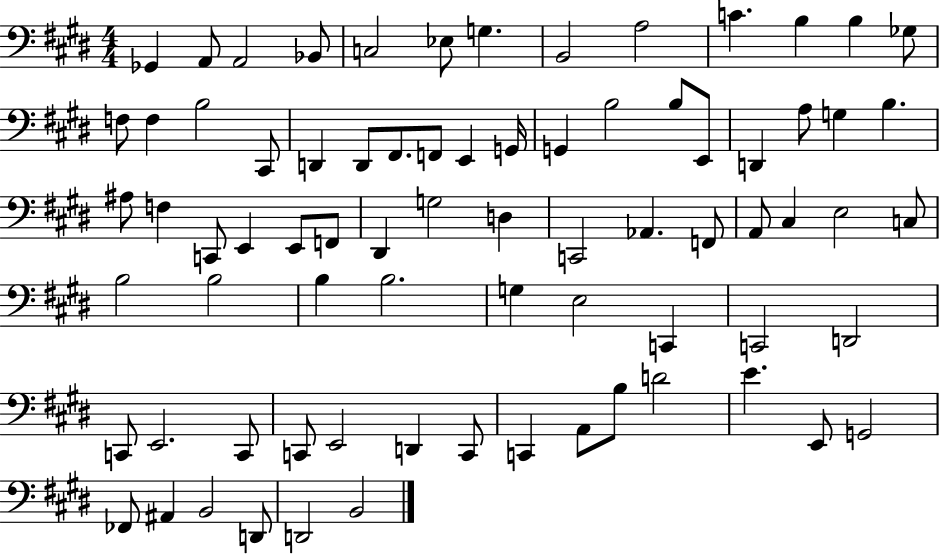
Gb2/q A2/e A2/h Bb2/e C3/h Eb3/e G3/q. B2/h A3/h C4/q. B3/q B3/q Gb3/e F3/e F3/q B3/h C#2/e D2/q D2/e F#2/e. F2/e E2/q G2/s G2/q B3/h B3/e E2/e D2/q A3/e G3/q B3/q. A#3/e F3/q C2/e E2/q E2/e F2/e D#2/q G3/h D3/q C2/h Ab2/q. F2/e A2/e C#3/q E3/h C3/e B3/h B3/h B3/q B3/h. G3/q E3/h C2/q C2/h D2/h C2/e E2/h. C2/e C2/e E2/h D2/q C2/e C2/q A2/e B3/e D4/h E4/q. E2/e G2/h Fb2/e A#2/q B2/h D2/e D2/h B2/h